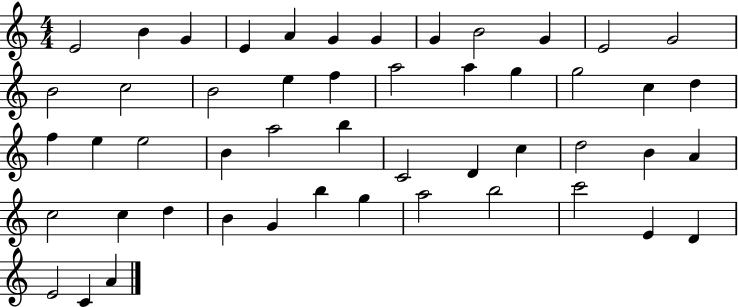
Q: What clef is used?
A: treble